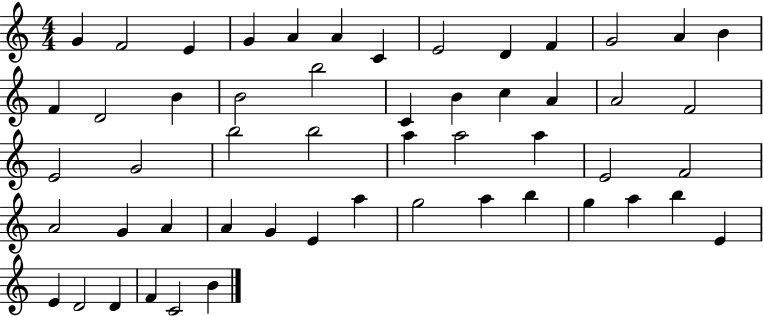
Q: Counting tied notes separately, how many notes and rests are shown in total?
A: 53